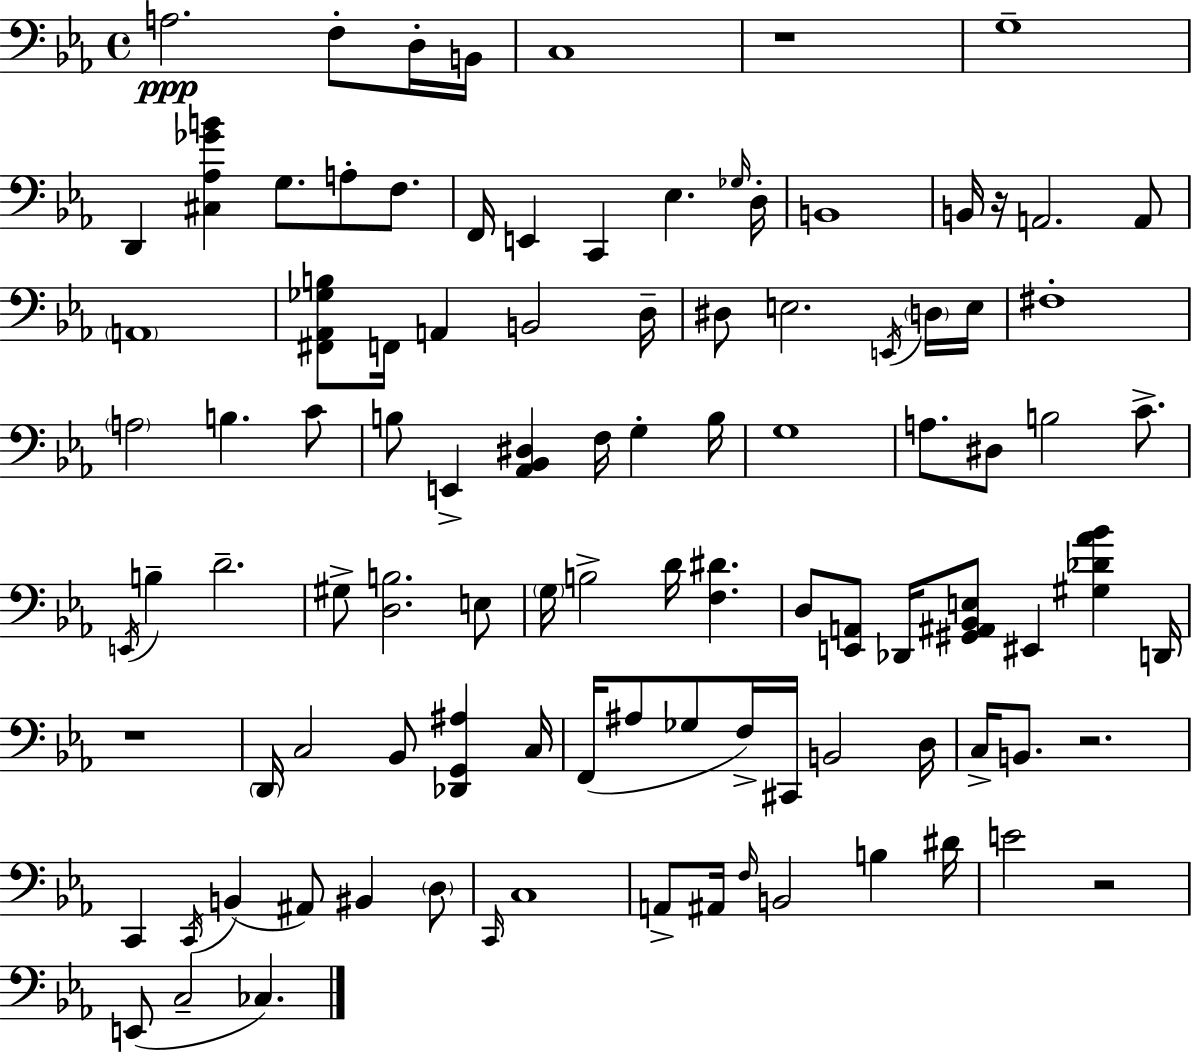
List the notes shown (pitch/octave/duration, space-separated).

A3/h. F3/e D3/s B2/s C3/w R/w G3/w D2/q [C#3,Ab3,Gb4,B4]/q G3/e. A3/e F3/e. F2/s E2/q C2/q Eb3/q. {Gb3/s} D3/s B2/w B2/s R/s A2/h. A2/e A2/w [F#2,Ab2,Gb3,B3]/e F2/s A2/q B2/h D3/s D#3/e E3/h. {E2/s} D3/s E3/s F#3/w A3/h B3/q. C4/e B3/e E2/q [Ab2,Bb2,D#3]/q F3/s G3/q B3/s G3/w A3/e. D#3/e B3/h C4/e. {E2/s} B3/q D4/h. G#3/e [D3,B3]/h. E3/e G3/s B3/h D4/s [F3,D#4]/q. D3/e [E2,A2]/e Db2/s [G#2,A#2,Bb2,E3]/e E#2/q [G#3,Db4,Ab4,Bb4]/q D2/s R/w D2/s C3/h Bb2/e [Db2,G2,A#3]/q C3/s F2/s A#3/e Gb3/e F3/s C#2/s B2/h D3/s C3/s B2/e. R/h. C2/q {C2/s} B2/q A#2/e B#2/q D3/e {C2/s} C3/w A2/e A#2/s {F3/s} B2/h B3/q D#4/s E4/h R/h E2/e C3/h Cb3/q.